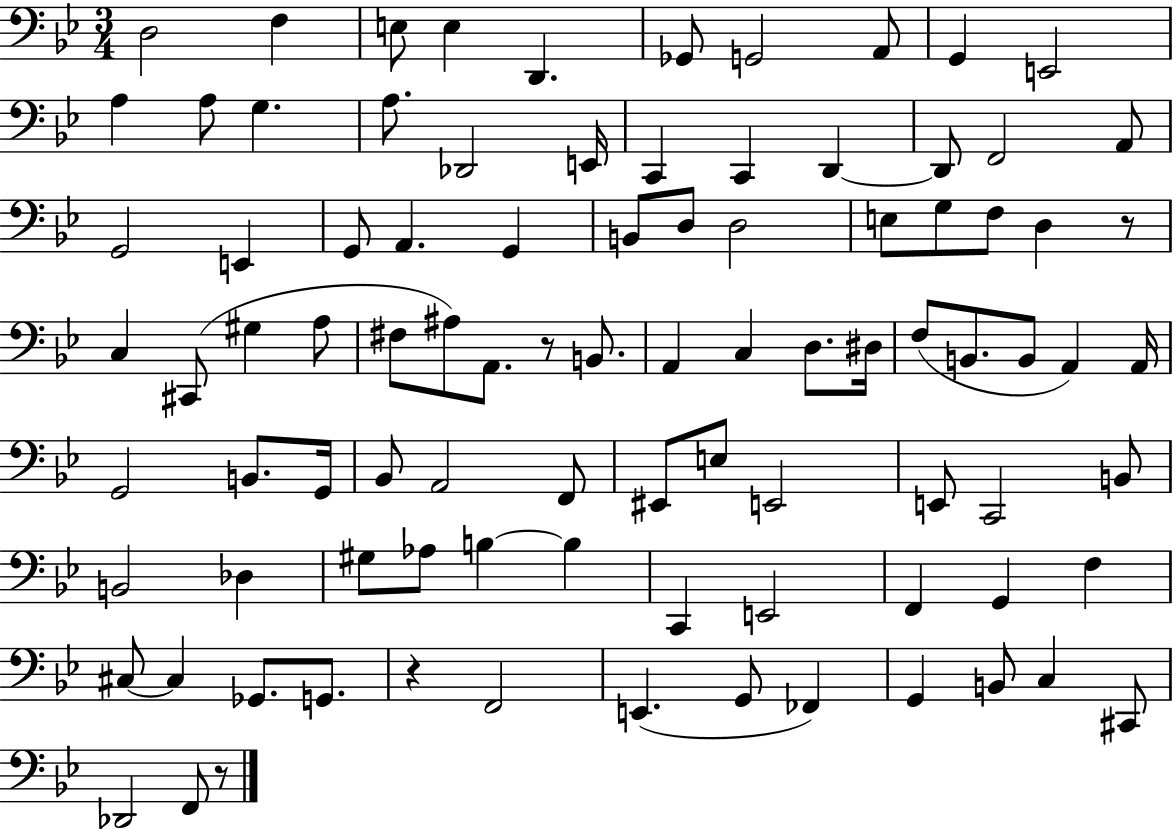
{
  \clef bass
  \numericTimeSignature
  \time 3/4
  \key bes \major
  d2 f4 | e8 e4 d,4. | ges,8 g,2 a,8 | g,4 e,2 | \break a4 a8 g4. | a8. des,2 e,16 | c,4 c,4 d,4~ | d,8 f,2 a,8 | \break g,2 e,4 | g,8 a,4. g,4 | b,8 d8 d2 | e8 g8 f8 d4 r8 | \break c4 cis,8( gis4 a8 | fis8 ais8) a,8. r8 b,8. | a,4 c4 d8. dis16 | f8( b,8. b,8 a,4) a,16 | \break g,2 b,8. g,16 | bes,8 a,2 f,8 | eis,8 e8 e,2 | e,8 c,2 b,8 | \break b,2 des4 | gis8 aes8 b4~ b4 | c,4 e,2 | f,4 g,4 f4 | \break cis8~ cis4 ges,8. g,8. | r4 f,2 | e,4.( g,8 fes,4) | g,4 b,8 c4 cis,8 | \break des,2 f,8 r8 | \bar "|."
}